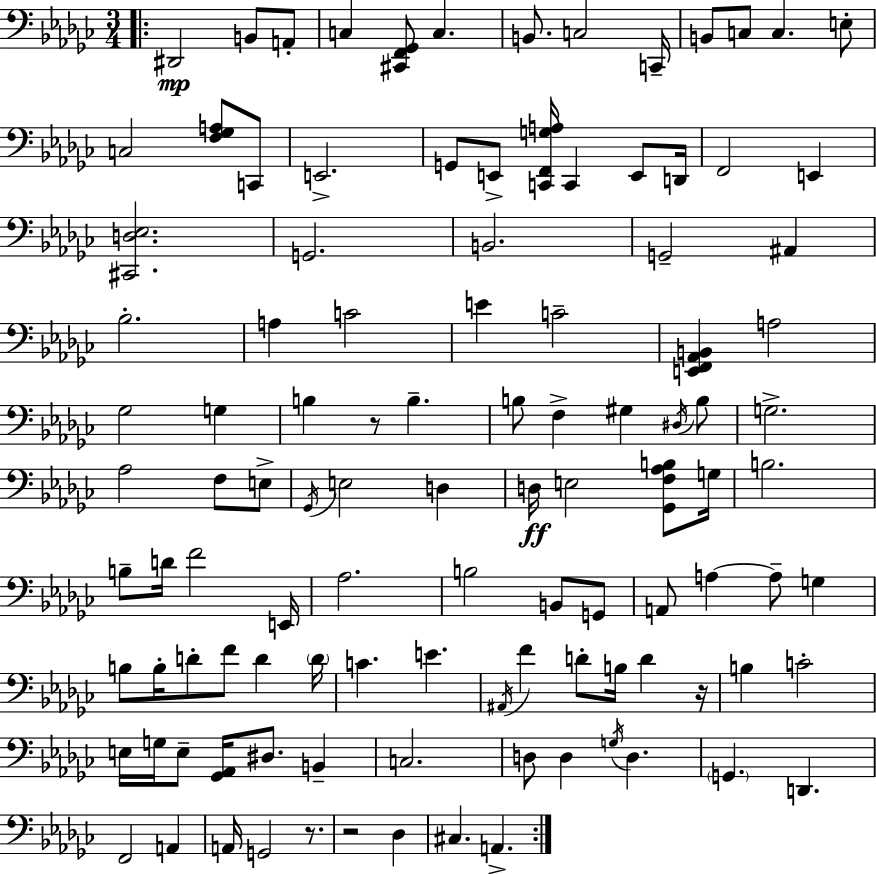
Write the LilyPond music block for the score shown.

{
  \clef bass
  \numericTimeSignature
  \time 3/4
  \key ees \minor
  \repeat volta 2 { \bar ".|:" dis,2\mp b,8 a,8-. | c4 <cis, f, ges,>8 c4. | b,8. c2 c,16-- | b,8 c8 c4. e8-. | \break c2 <f ges a>8 c,8 | e,2.-> | g,8 e,8-> <c, f, g a>16 c,4 e,8 d,16 | f,2 e,4 | \break <cis, d ees>2. | g,2. | b,2. | g,2-- ais,4 | \break bes2.-. | a4 c'2 | e'4 c'2-- | <e, f, aes, b,>4 a2 | \break ges2 g4 | b4 r8 b4.-- | b8 f4-> gis4 \acciaccatura { dis16 } b8 | g2.-> | \break aes2 f8 e8-> | \acciaccatura { ges,16 } e2 d4 | d16\ff e2 <ges, f aes b>8 g16 | b2. | \break b8-- d'16 f'2 e,16 | aes2. | b2 b,8 g,8 | a,8 a4~ a8-- g4 | \break b8 b16-. d'8-. f'8 d'4 \parenthesize d'16 | c'4. e'4. | \acciaccatura { ais,16 } f'4 d'8-. b16 d'4 r16 | b4 c'2-. | \break e16 g16 e8-- <ges, aes,>16 dis8. b,4-- | c2. | d8 d4 \acciaccatura { g16 } d4. | \parenthesize g,4. d,4. | \break f,2 a,4 | a,16 g,2 r8. | r2 des4 | cis4. a,4.-> | \break }
}